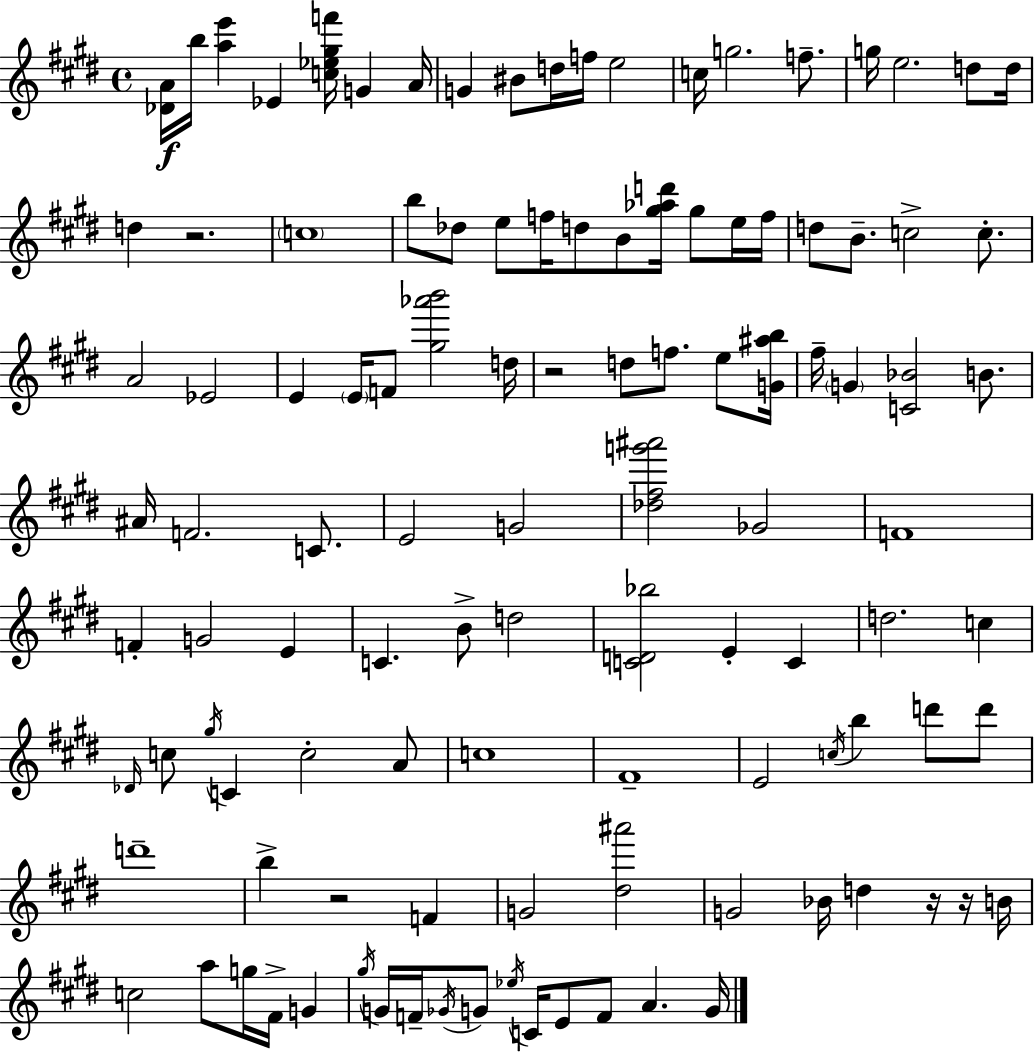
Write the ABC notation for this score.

X:1
T:
M:C
L:1/8
K:E
!f![_DA]/2 b/2 [ae']2 _E2 [=c_eg=f']/2 =G2 A/2 | =G2 ^B =d/2 =f/2 e4 | =c/2 =g6 !tenuto!=f3/2 | =g/2 e6 =d =d/2 |
=d2 z6 | =c8 | b _d e =f/2 =d B [g_a=d']/2 g e/2 =f/2 | =d !tenuto!B3/2 !accent!=c4 .=c3/2 |
A4 _E4 | E2 E/2 =F [g_a'b']4 =d/2 | z4 =d =f3/2 e [=G^ab]/2 | !tenuto!f/2 =G2 [=C_B]4 =B3/2 |
^A/2 =F6 =C3/2 | E4 =G4 | [_df=g'^a']4 _G4 | =F8 |
.=F2 =G4 E2 | =C3 !accent!B =d4 | [=C=D_b]4 .E2 =C2 | =d6 =c2 |
{_D/2} =c {/g/2} =C2 .=c4 A | =c8 | !tenuto!F8 | E4 {/=c/2} b2 =d' =d' |
!tenuto!=d'8 | !accent!b2 z4 =F2 | =G4 [d^a']4 | =G4 _B/2 =d2 z/2 z/2 =B/2 |
=c4 a =g/2 !accent!F/2 =G2 | {/g/2} =G/2 !tenuto!=F/2 {/_G/2} =G {/_e/2} =C/2 =E =F A3 =G/2 |]